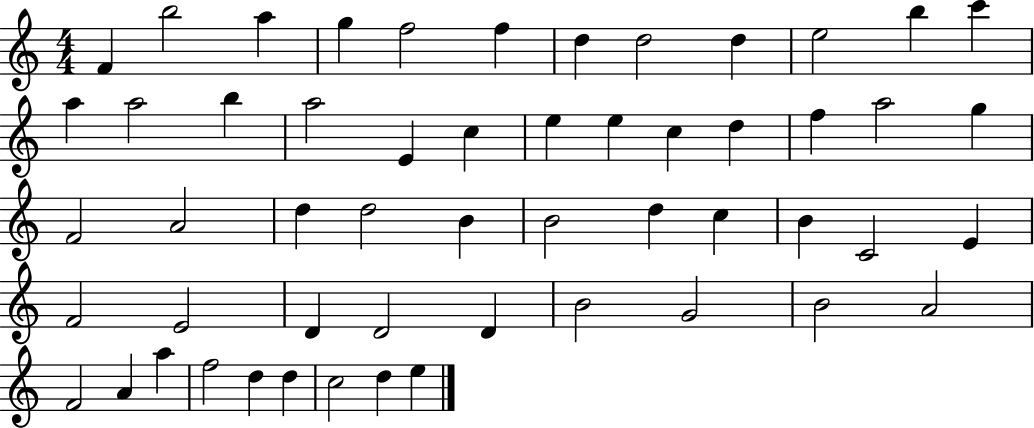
{
  \clef treble
  \numericTimeSignature
  \time 4/4
  \key c \major
  f'4 b''2 a''4 | g''4 f''2 f''4 | d''4 d''2 d''4 | e''2 b''4 c'''4 | \break a''4 a''2 b''4 | a''2 e'4 c''4 | e''4 e''4 c''4 d''4 | f''4 a''2 g''4 | \break f'2 a'2 | d''4 d''2 b'4 | b'2 d''4 c''4 | b'4 c'2 e'4 | \break f'2 e'2 | d'4 d'2 d'4 | b'2 g'2 | b'2 a'2 | \break f'2 a'4 a''4 | f''2 d''4 d''4 | c''2 d''4 e''4 | \bar "|."
}